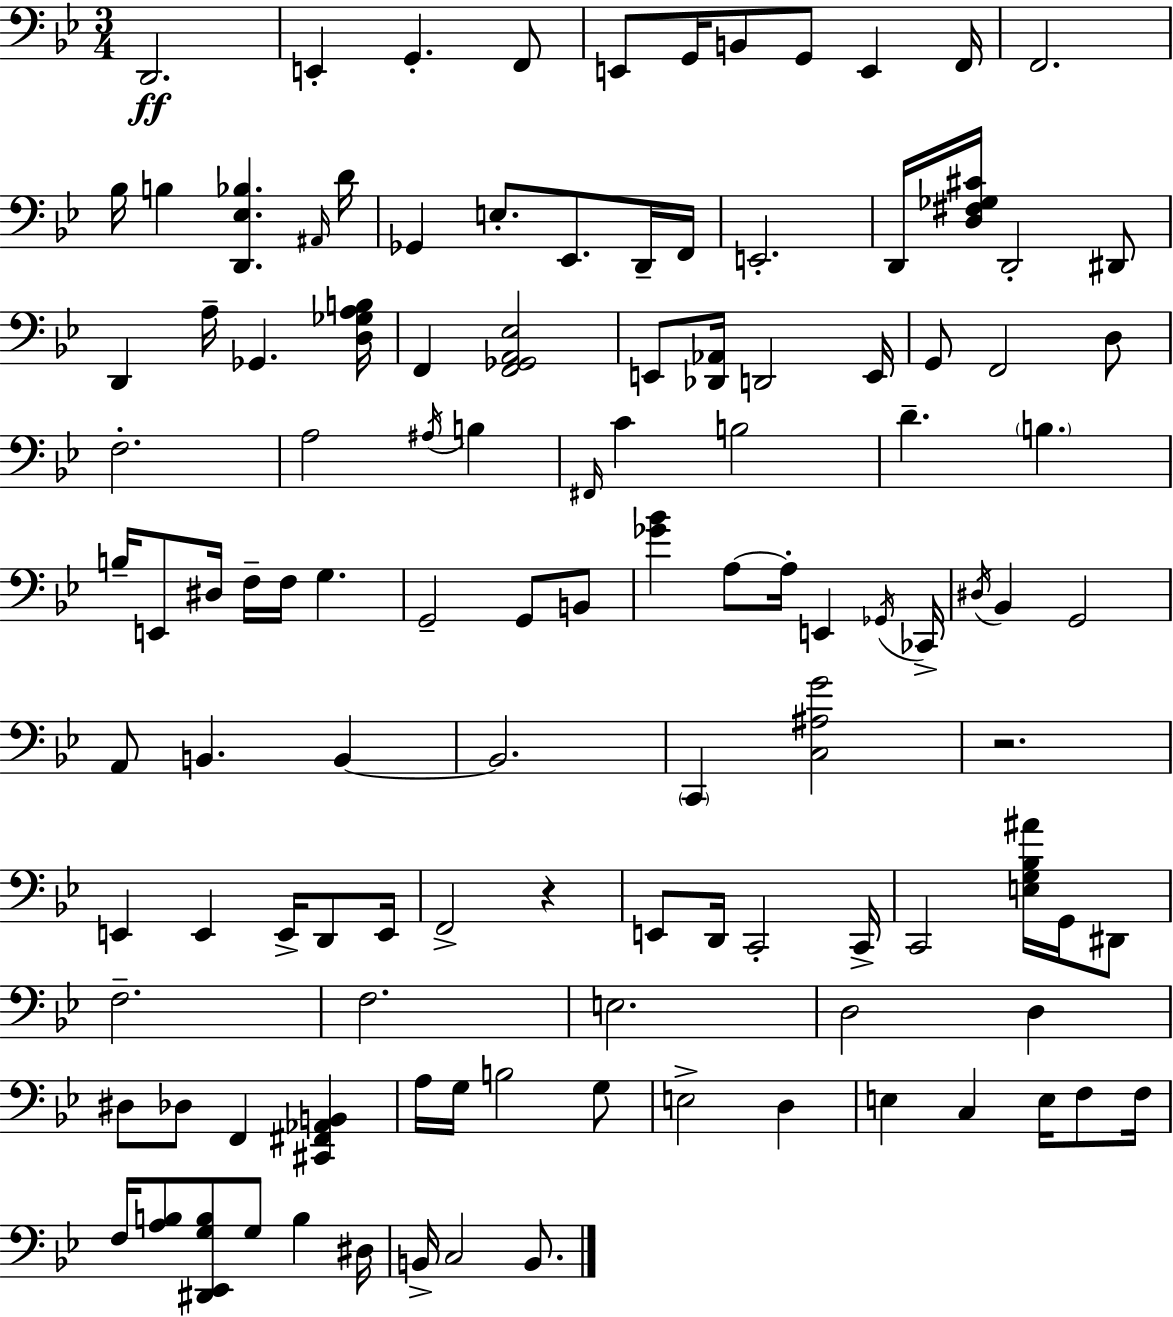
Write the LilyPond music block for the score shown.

{
  \clef bass
  \numericTimeSignature
  \time 3/4
  \key g \minor
  d,2.\ff | e,4-. g,4.-. f,8 | e,8 g,16 b,8 g,8 e,4 f,16 | f,2. | \break bes16 b4 <d, ees bes>4. \grace { ais,16 } d'16 | ges,4 e8.-. ees,8. d,16-- f,16 | e,2.-. | d,16 <d fis ges cis'>16 d,2-. dis,8 | \break d,4 a16-- ges,4. <d ges a b>16 | f,4 <f, ges, a, ees>2 | e,8 <des, aes,>16 d,2 e,16 | g,8 f,2 d8 | \break f2.-. | a2 \acciaccatura { ais16 } b4 | \grace { fis,16 } c'4 b2 | d'4.-- \parenthesize b4. | \break b16-- e,8 dis16 f16-- f16 g4. | g,2-- g,8 b,8 | <ges' bes'>4 a8~ a16-. e,4 \acciaccatura { ges,16 } ces,16-> | \acciaccatura { dis16 } bes,4 g,2 | \break a,8 b,4. b,4~ | b,2. | \parenthesize c,4 <c ais g'>2 | r2. | \break e,4 e,4 e,16-> d,8 e,16 | f,2-> r4 | e,8 d,16 c,2-. c,16-> | c,2 <e g bes ais'>16 g,16 dis,8 | \break f2.-- | f2. | e2. | d2 d4 | \break dis8 des8 f,4 <cis, fis, aes, b,>4 | a16 g16 b2 g8 | e2-> d4 | e4 c4 e16 f8 f16 | \break f16 <a b>8 <dis, ees, g b>8 g8 b4 dis16 | b,16-> c2 b,8. | \bar "|."
}